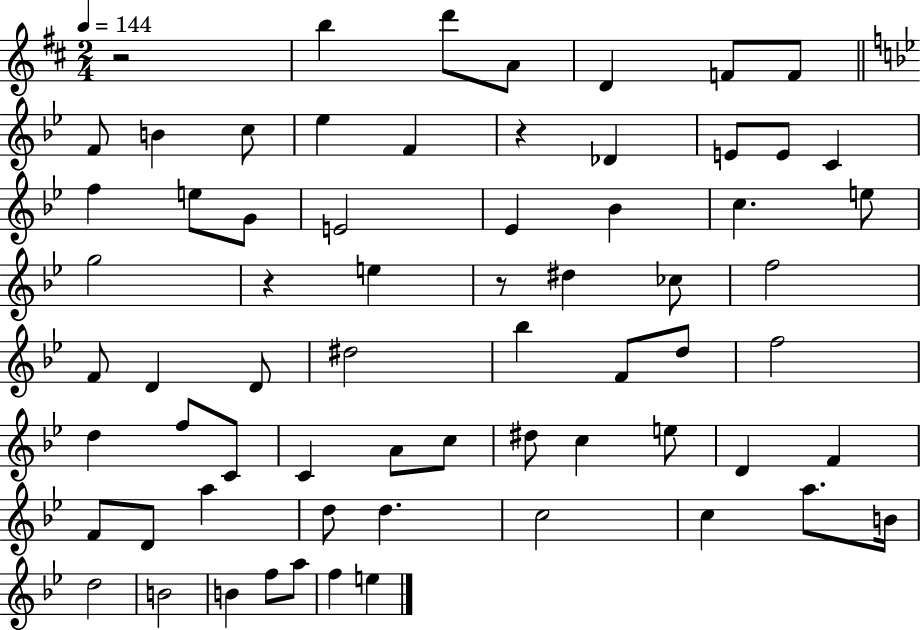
{
  \clef treble
  \numericTimeSignature
  \time 2/4
  \key d \major
  \tempo 4 = 144
  r2 | b''4 d'''8 a'8 | d'4 f'8 f'8 | \bar "||" \break \key bes \major f'8 b'4 c''8 | ees''4 f'4 | r4 des'4 | e'8 e'8 c'4 | \break f''4 e''8 g'8 | e'2 | ees'4 bes'4 | c''4. e''8 | \break g''2 | r4 e''4 | r8 dis''4 ces''8 | f''2 | \break f'8 d'4 d'8 | dis''2 | bes''4 f'8 d''8 | f''2 | \break d''4 f''8 c'8 | c'4 a'8 c''8 | dis''8 c''4 e''8 | d'4 f'4 | \break f'8 d'8 a''4 | d''8 d''4. | c''2 | c''4 a''8. b'16 | \break d''2 | b'2 | b'4 f''8 a''8 | f''4 e''4 | \break \bar "|."
}